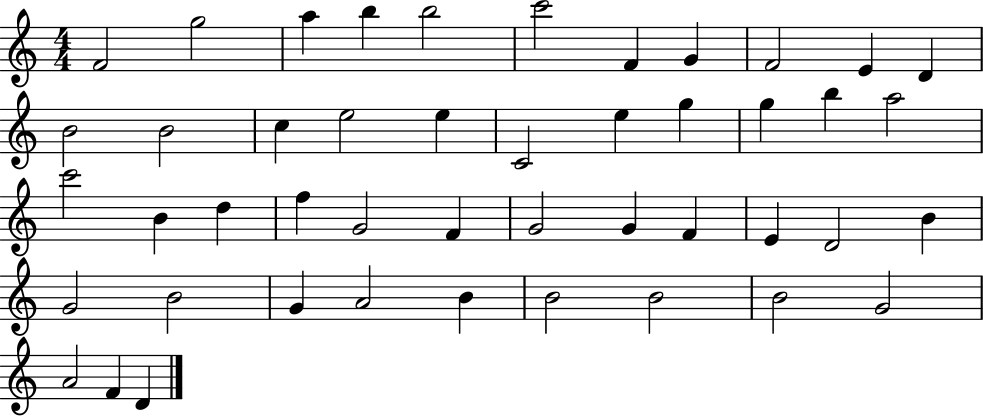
{
  \clef treble
  \numericTimeSignature
  \time 4/4
  \key c \major
  f'2 g''2 | a''4 b''4 b''2 | c'''2 f'4 g'4 | f'2 e'4 d'4 | \break b'2 b'2 | c''4 e''2 e''4 | c'2 e''4 g''4 | g''4 b''4 a''2 | \break c'''2 b'4 d''4 | f''4 g'2 f'4 | g'2 g'4 f'4 | e'4 d'2 b'4 | \break g'2 b'2 | g'4 a'2 b'4 | b'2 b'2 | b'2 g'2 | \break a'2 f'4 d'4 | \bar "|."
}